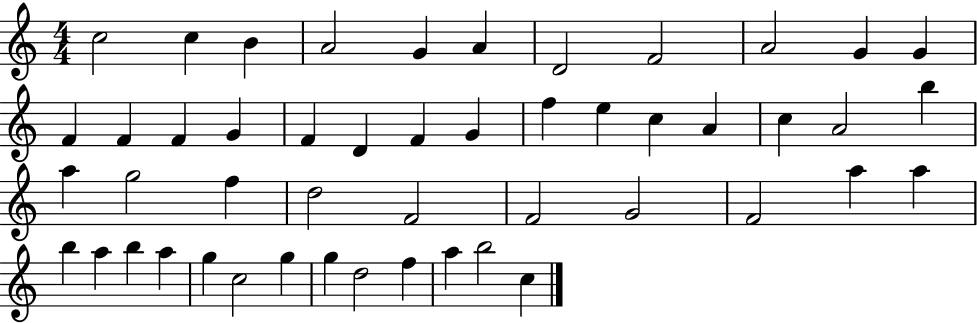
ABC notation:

X:1
T:
M:4/4
L:1/8
K:C
c4 c2 B2 | A4 G2 A2 | D4 F4 | A4 G2 G2 |
F2 F2 F2 G2 | F2 D2 F2 G2 | f2 e2 c2 A2 | c2 A4 b2 |
a2 g4 f2 | d4 F4 | F4 G4 | F4 a2 a2 |
b2 a2 b2 a2 | g2 c4 g2 | g2 d4 f2 | a2 b4 c2 |]